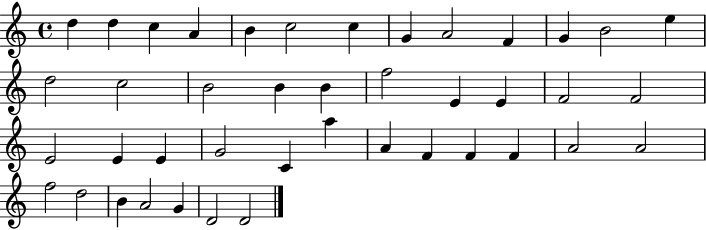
X:1
T:
M:C
L:1/8
K:C
d2 d2 c2 A2 | B2 c4 c2 | G2 A4 F2 | G2 B4 e2 |
d4 c4 | B4 B2 B2 | f4 E2 E2 | F4 F4 |
E4 E2 E2 | G4 C2 a2 | A2 F2 F2 F2 | A4 A4 |
f4 d4 | B2 A4 G2 | D4 D4 |]